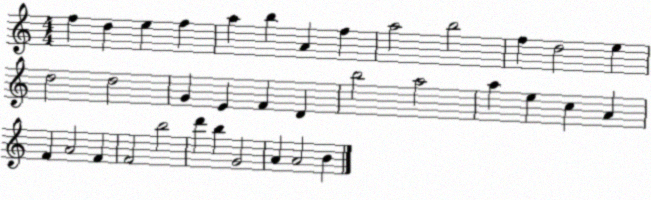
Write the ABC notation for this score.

X:1
T:
M:4/4
L:1/8
K:C
f2 d2 e2 f2 | a2 b2 A2 f2 | a4 b4 | f2 d4 e2 |
d4 d4 | G2 E2 F2 D2 | b4 a4 | a2 e2 c2 A2 |
F2 A4 F2 | F4 b4 | d'2 b2 G4 | A2 A4 B2 |]